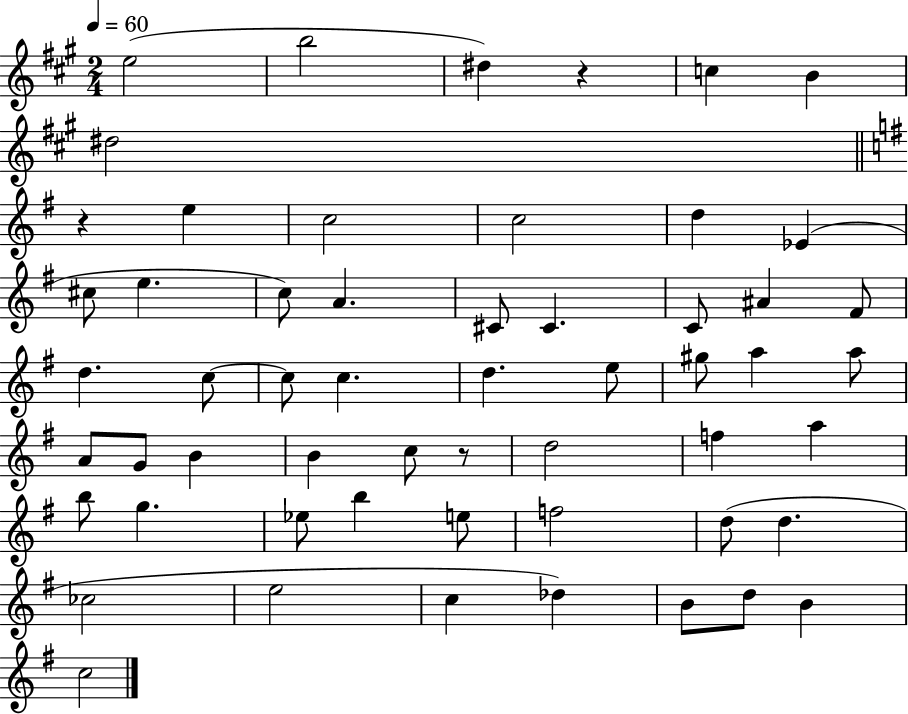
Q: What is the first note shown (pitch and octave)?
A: E5